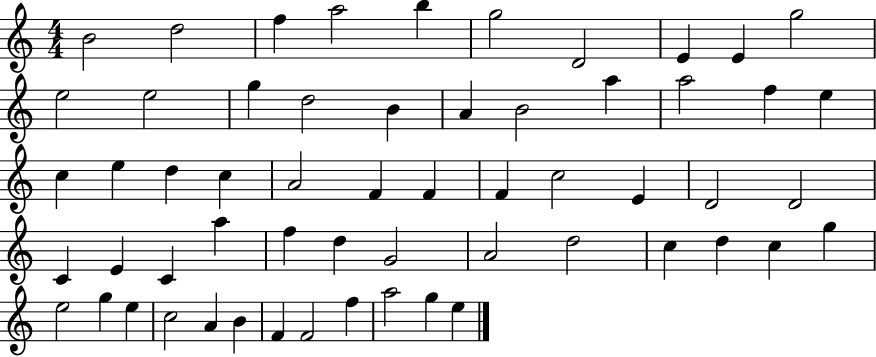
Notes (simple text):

B4/h D5/h F5/q A5/h B5/q G5/h D4/h E4/q E4/q G5/h E5/h E5/h G5/q D5/h B4/q A4/q B4/h A5/q A5/h F5/q E5/q C5/q E5/q D5/q C5/q A4/h F4/q F4/q F4/q C5/h E4/q D4/h D4/h C4/q E4/q C4/q A5/q F5/q D5/q G4/h A4/h D5/h C5/q D5/q C5/q G5/q E5/h G5/q E5/q C5/h A4/q B4/q F4/q F4/h F5/q A5/h G5/q E5/q